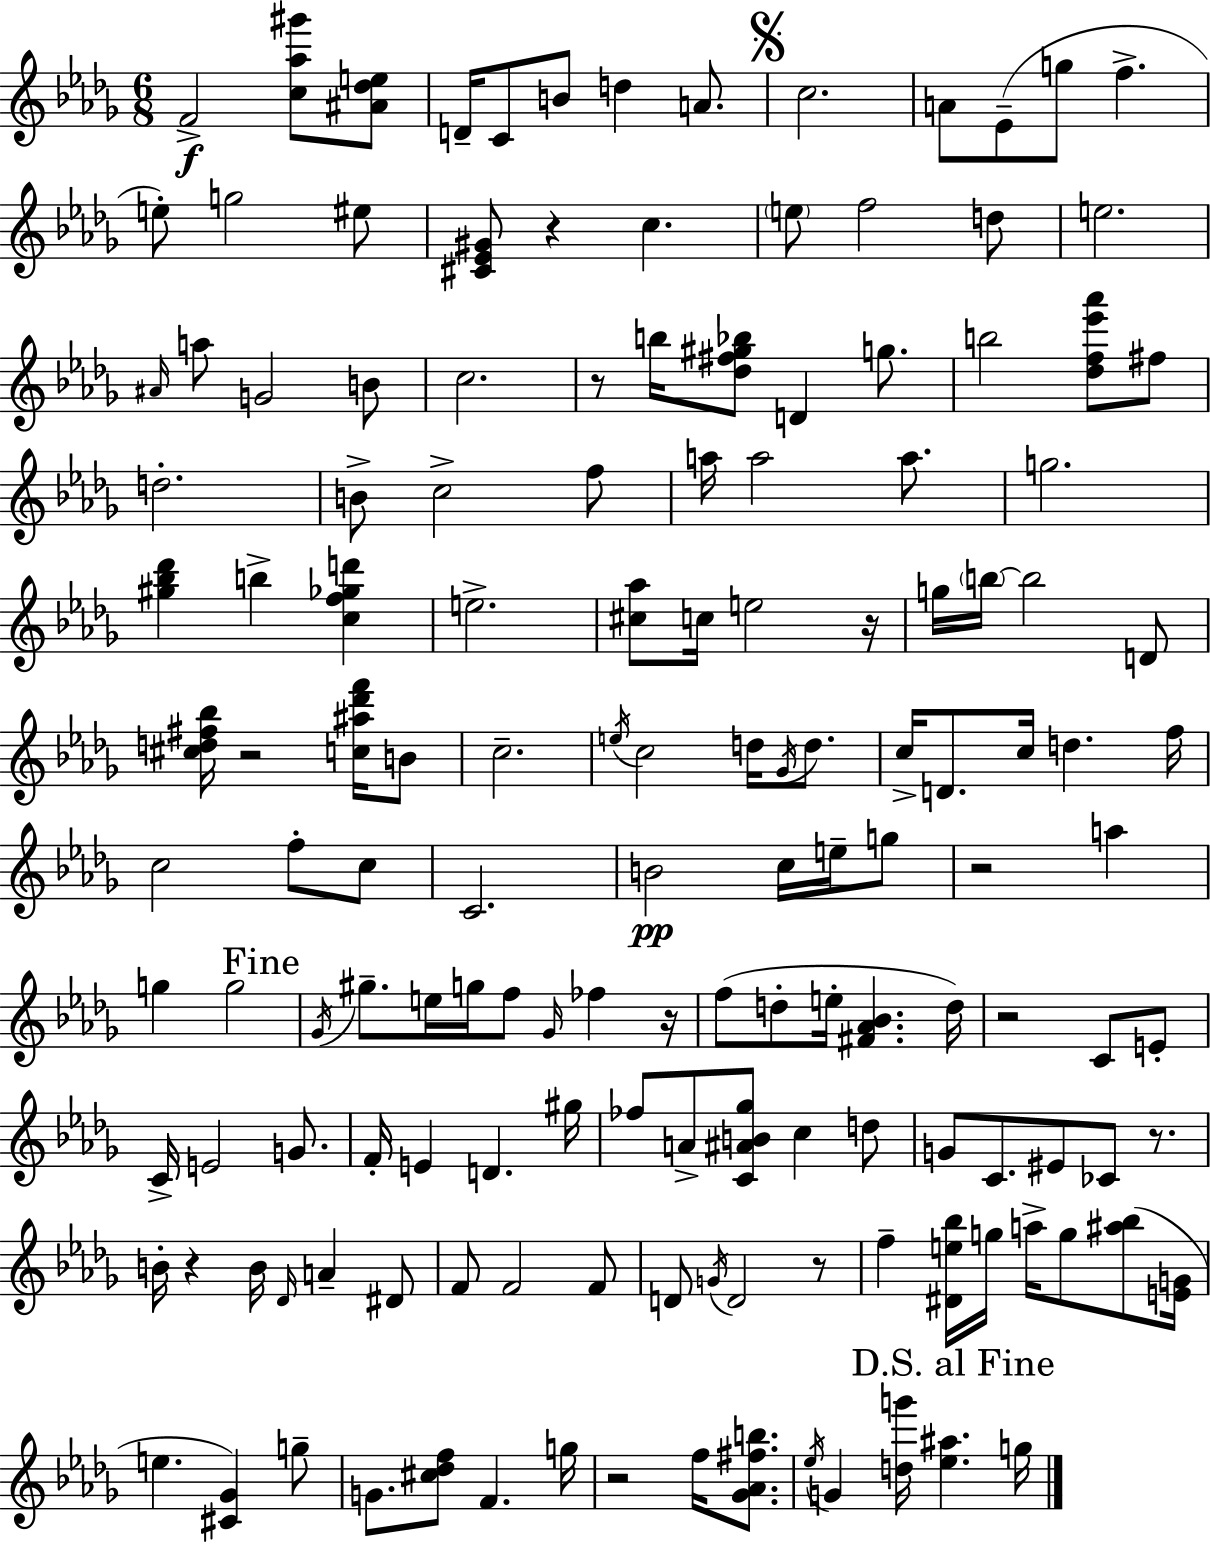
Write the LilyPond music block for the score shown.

{
  \clef treble
  \numericTimeSignature
  \time 6/8
  \key bes \minor
  f'2->\f <c'' aes'' gis'''>8 <ais' des'' e''>8 | d'16-- c'8 b'8 d''4 a'8. | \mark \markup { \musicglyph "scripts.segno" } c''2. | a'8 ees'8--( g''8 f''4.-> | \break e''8-.) g''2 eis''8 | <cis' ees' gis'>8 r4 c''4. | \parenthesize e''8 f''2 d''8 | e''2. | \break \grace { ais'16 } a''8 g'2 b'8 | c''2. | r8 b''16 <des'' fis'' gis'' bes''>8 d'4 g''8. | b''2 <des'' f'' ees''' aes'''>8 fis''8 | \break d''2.-. | b'8-> c''2-> f''8 | a''16 a''2 a''8. | g''2. | \break <gis'' bes'' des'''>4 b''4-> <c'' f'' ges'' d'''>4 | e''2.-> | <cis'' aes''>8 c''16 e''2 r16 | g''16 \parenthesize b''16~ b''2 d'8 | \break <cis'' d'' fis'' bes''>16 r2 <c'' ais'' des''' f'''>16 b'8 | c''2.-- | \acciaccatura { e''16 } c''2 d''16 \acciaccatura { ges'16 } d''8. | c''16-> d'8. c''16 d''4. f''16 | \break c''2 f''8-. c''8 | c'2. | b'2\pp c''16 e''16-- g''8 | r2 a''4 | \break g''4 g''2 | \once \override Score.RehearsalMark.break-visibility = #begin-of-line-invisible \once \override Score.RehearsalMark.self-alignment-X = #RIGHT \mark "Fine" \acciaccatura { ges'16 } gis''8.-- e''16 g''16 f''8 \grace { ges'16 } fes''4 r16 | f''8( d''8-. e''16-. <fis' aes' bes'>4. d''16) | r2 c'8 e'8-. | \break c'16-> e'2 g'8. | f'16-. e'4 d'4. gis''16 | fes''8 a'8-> <c' ais' b' ges''>8 c''4 d''8 | g'8 c'8. eis'8 ces'8 r8. | \break b'16-. r4 b'16 \grace { des'16 } a'4-- dis'8 | f'8 f'2 f'8 | d'8 \acciaccatura { g'16 } d'2 r8 | f''4-- <dis' e'' bes''>16 g''16 a''16-> g''8 <ais'' bes''>8( <e' g'>16 | \break e''4. <cis' ges'>4) g''8-- | g'8. <cis'' des'' f''>8 f'4. g''16 | r2 f''16 <ges' aes' fis'' b''>8. | \acciaccatura { ees''16 } g'4 <d'' g'''>16 <ees'' ais''>4. g''16 | \break \once \override Score.RehearsalMark.break-visibility = #begin-of-line-invisible \once \override Score.RehearsalMark.self-alignment-X = #RIGHT \mark "D.S. al Fine" \bar "|."
}